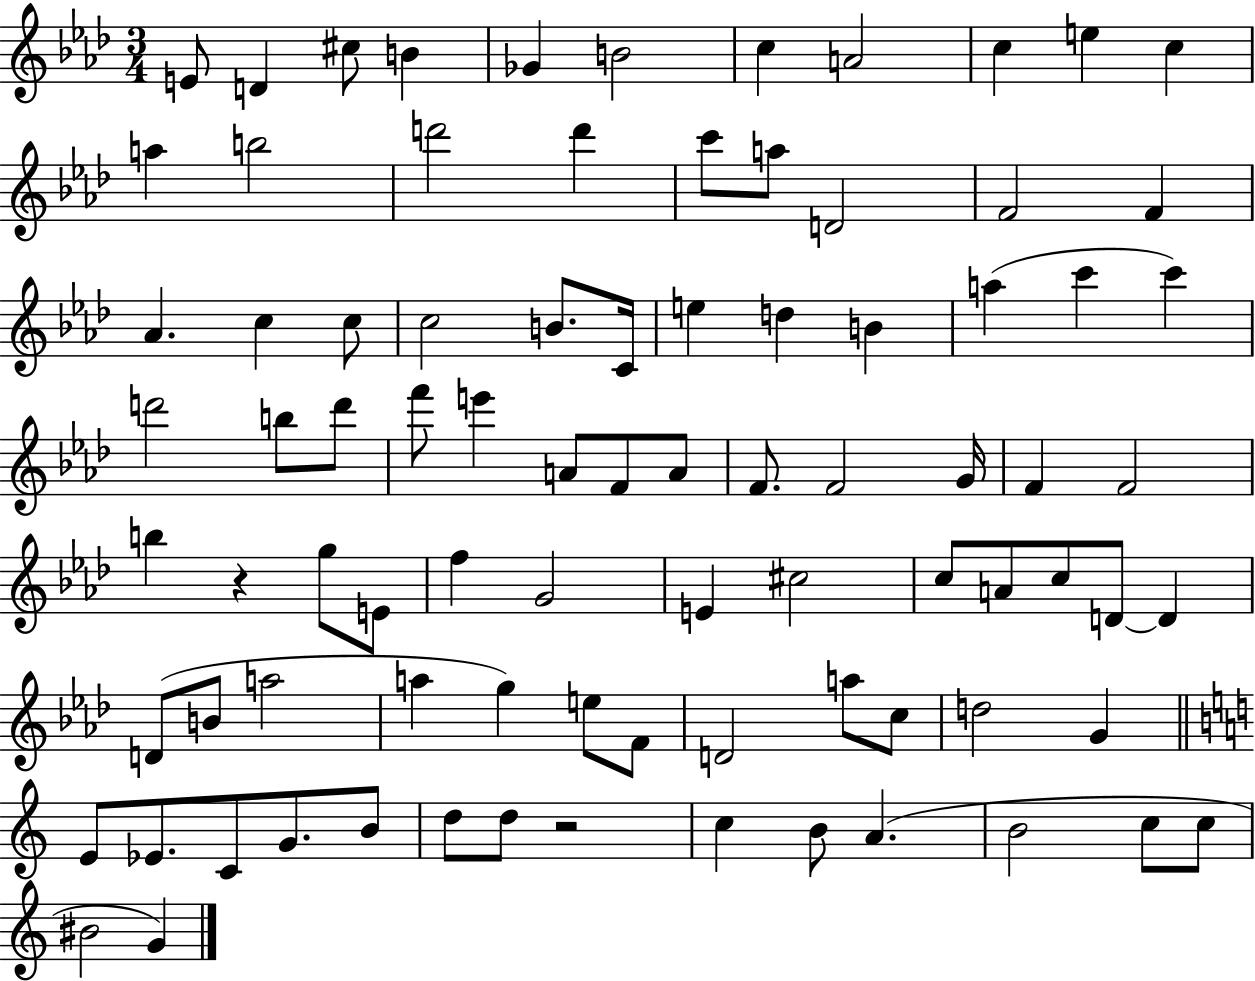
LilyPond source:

{
  \clef treble
  \numericTimeSignature
  \time 3/4
  \key aes \major
  e'8 d'4 cis''8 b'4 | ges'4 b'2 | c''4 a'2 | c''4 e''4 c''4 | \break a''4 b''2 | d'''2 d'''4 | c'''8 a''8 d'2 | f'2 f'4 | \break aes'4. c''4 c''8 | c''2 b'8. c'16 | e''4 d''4 b'4 | a''4( c'''4 c'''4) | \break d'''2 b''8 d'''8 | f'''8 e'''4 a'8 f'8 a'8 | f'8. f'2 g'16 | f'4 f'2 | \break b''4 r4 g''8 e'8 | f''4 g'2 | e'4 cis''2 | c''8 a'8 c''8 d'8~ d'4 | \break d'8( b'8 a''2 | a''4 g''4) e''8 f'8 | d'2 a''8 c''8 | d''2 g'4 | \break \bar "||" \break \key a \minor e'8 ees'8. c'8 g'8. b'8 | d''8 d''8 r2 | c''4 b'8 a'4.( | b'2 c''8 c''8 | \break bis'2 g'4) | \bar "|."
}